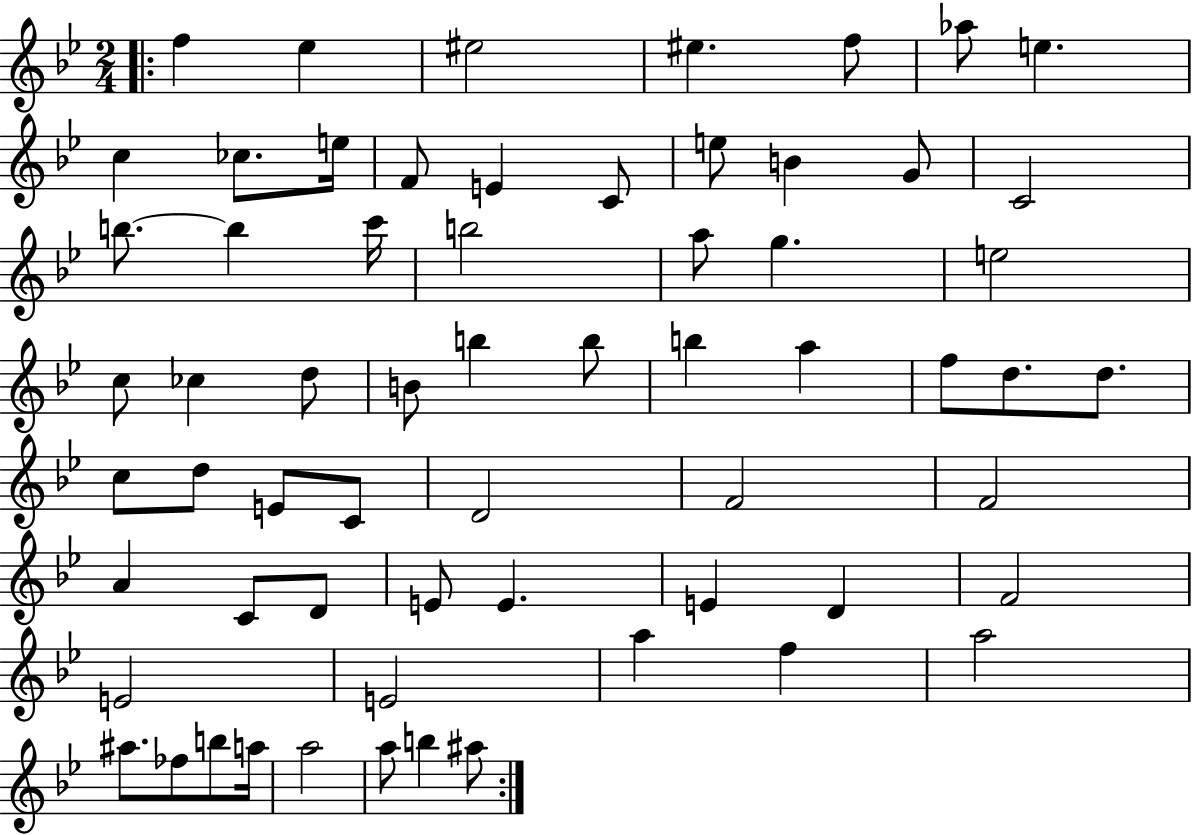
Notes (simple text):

F5/q Eb5/q E#5/h E#5/q. F5/e Ab5/e E5/q. C5/q Cb5/e. E5/s F4/e E4/q C4/e E5/e B4/q G4/e C4/h B5/e. B5/q C6/s B5/h A5/e G5/q. E5/h C5/e Cb5/q D5/e B4/e B5/q B5/e B5/q A5/q F5/e D5/e. D5/e. C5/e D5/e E4/e C4/e D4/h F4/h F4/h A4/q C4/e D4/e E4/e E4/q. E4/q D4/q F4/h E4/h E4/h A5/q F5/q A5/h A#5/e. Fb5/e B5/e A5/s A5/h A5/e B5/q A#5/e